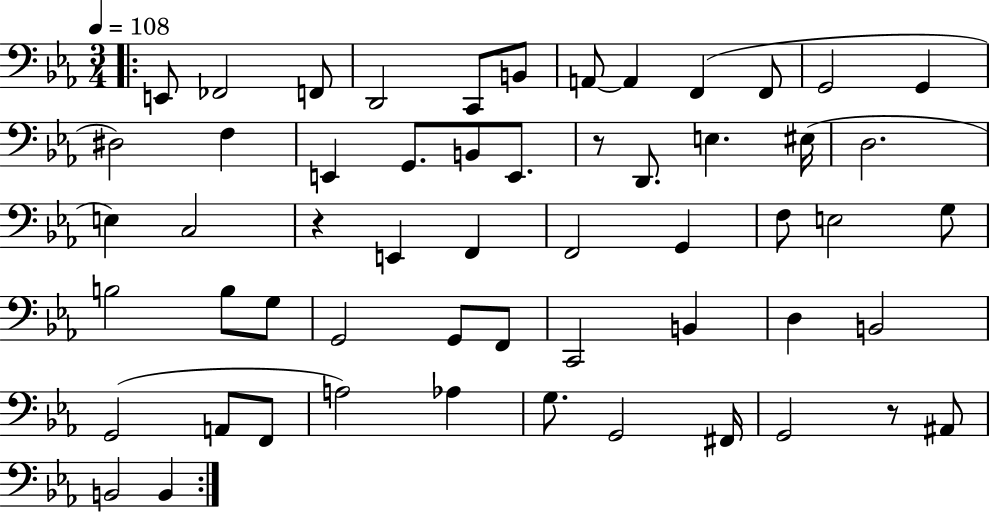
E2/e Fb2/h F2/e D2/h C2/e B2/e A2/e A2/q F2/q F2/e G2/h G2/q D#3/h F3/q E2/q G2/e. B2/e E2/e. R/e D2/e. E3/q. E#3/s D3/h. E3/q C3/h R/q E2/q F2/q F2/h G2/q F3/e E3/h G3/e B3/h B3/e G3/e G2/h G2/e F2/e C2/h B2/q D3/q B2/h G2/h A2/e F2/e A3/h Ab3/q G3/e. G2/h F#2/s G2/h R/e A#2/e B2/h B2/q